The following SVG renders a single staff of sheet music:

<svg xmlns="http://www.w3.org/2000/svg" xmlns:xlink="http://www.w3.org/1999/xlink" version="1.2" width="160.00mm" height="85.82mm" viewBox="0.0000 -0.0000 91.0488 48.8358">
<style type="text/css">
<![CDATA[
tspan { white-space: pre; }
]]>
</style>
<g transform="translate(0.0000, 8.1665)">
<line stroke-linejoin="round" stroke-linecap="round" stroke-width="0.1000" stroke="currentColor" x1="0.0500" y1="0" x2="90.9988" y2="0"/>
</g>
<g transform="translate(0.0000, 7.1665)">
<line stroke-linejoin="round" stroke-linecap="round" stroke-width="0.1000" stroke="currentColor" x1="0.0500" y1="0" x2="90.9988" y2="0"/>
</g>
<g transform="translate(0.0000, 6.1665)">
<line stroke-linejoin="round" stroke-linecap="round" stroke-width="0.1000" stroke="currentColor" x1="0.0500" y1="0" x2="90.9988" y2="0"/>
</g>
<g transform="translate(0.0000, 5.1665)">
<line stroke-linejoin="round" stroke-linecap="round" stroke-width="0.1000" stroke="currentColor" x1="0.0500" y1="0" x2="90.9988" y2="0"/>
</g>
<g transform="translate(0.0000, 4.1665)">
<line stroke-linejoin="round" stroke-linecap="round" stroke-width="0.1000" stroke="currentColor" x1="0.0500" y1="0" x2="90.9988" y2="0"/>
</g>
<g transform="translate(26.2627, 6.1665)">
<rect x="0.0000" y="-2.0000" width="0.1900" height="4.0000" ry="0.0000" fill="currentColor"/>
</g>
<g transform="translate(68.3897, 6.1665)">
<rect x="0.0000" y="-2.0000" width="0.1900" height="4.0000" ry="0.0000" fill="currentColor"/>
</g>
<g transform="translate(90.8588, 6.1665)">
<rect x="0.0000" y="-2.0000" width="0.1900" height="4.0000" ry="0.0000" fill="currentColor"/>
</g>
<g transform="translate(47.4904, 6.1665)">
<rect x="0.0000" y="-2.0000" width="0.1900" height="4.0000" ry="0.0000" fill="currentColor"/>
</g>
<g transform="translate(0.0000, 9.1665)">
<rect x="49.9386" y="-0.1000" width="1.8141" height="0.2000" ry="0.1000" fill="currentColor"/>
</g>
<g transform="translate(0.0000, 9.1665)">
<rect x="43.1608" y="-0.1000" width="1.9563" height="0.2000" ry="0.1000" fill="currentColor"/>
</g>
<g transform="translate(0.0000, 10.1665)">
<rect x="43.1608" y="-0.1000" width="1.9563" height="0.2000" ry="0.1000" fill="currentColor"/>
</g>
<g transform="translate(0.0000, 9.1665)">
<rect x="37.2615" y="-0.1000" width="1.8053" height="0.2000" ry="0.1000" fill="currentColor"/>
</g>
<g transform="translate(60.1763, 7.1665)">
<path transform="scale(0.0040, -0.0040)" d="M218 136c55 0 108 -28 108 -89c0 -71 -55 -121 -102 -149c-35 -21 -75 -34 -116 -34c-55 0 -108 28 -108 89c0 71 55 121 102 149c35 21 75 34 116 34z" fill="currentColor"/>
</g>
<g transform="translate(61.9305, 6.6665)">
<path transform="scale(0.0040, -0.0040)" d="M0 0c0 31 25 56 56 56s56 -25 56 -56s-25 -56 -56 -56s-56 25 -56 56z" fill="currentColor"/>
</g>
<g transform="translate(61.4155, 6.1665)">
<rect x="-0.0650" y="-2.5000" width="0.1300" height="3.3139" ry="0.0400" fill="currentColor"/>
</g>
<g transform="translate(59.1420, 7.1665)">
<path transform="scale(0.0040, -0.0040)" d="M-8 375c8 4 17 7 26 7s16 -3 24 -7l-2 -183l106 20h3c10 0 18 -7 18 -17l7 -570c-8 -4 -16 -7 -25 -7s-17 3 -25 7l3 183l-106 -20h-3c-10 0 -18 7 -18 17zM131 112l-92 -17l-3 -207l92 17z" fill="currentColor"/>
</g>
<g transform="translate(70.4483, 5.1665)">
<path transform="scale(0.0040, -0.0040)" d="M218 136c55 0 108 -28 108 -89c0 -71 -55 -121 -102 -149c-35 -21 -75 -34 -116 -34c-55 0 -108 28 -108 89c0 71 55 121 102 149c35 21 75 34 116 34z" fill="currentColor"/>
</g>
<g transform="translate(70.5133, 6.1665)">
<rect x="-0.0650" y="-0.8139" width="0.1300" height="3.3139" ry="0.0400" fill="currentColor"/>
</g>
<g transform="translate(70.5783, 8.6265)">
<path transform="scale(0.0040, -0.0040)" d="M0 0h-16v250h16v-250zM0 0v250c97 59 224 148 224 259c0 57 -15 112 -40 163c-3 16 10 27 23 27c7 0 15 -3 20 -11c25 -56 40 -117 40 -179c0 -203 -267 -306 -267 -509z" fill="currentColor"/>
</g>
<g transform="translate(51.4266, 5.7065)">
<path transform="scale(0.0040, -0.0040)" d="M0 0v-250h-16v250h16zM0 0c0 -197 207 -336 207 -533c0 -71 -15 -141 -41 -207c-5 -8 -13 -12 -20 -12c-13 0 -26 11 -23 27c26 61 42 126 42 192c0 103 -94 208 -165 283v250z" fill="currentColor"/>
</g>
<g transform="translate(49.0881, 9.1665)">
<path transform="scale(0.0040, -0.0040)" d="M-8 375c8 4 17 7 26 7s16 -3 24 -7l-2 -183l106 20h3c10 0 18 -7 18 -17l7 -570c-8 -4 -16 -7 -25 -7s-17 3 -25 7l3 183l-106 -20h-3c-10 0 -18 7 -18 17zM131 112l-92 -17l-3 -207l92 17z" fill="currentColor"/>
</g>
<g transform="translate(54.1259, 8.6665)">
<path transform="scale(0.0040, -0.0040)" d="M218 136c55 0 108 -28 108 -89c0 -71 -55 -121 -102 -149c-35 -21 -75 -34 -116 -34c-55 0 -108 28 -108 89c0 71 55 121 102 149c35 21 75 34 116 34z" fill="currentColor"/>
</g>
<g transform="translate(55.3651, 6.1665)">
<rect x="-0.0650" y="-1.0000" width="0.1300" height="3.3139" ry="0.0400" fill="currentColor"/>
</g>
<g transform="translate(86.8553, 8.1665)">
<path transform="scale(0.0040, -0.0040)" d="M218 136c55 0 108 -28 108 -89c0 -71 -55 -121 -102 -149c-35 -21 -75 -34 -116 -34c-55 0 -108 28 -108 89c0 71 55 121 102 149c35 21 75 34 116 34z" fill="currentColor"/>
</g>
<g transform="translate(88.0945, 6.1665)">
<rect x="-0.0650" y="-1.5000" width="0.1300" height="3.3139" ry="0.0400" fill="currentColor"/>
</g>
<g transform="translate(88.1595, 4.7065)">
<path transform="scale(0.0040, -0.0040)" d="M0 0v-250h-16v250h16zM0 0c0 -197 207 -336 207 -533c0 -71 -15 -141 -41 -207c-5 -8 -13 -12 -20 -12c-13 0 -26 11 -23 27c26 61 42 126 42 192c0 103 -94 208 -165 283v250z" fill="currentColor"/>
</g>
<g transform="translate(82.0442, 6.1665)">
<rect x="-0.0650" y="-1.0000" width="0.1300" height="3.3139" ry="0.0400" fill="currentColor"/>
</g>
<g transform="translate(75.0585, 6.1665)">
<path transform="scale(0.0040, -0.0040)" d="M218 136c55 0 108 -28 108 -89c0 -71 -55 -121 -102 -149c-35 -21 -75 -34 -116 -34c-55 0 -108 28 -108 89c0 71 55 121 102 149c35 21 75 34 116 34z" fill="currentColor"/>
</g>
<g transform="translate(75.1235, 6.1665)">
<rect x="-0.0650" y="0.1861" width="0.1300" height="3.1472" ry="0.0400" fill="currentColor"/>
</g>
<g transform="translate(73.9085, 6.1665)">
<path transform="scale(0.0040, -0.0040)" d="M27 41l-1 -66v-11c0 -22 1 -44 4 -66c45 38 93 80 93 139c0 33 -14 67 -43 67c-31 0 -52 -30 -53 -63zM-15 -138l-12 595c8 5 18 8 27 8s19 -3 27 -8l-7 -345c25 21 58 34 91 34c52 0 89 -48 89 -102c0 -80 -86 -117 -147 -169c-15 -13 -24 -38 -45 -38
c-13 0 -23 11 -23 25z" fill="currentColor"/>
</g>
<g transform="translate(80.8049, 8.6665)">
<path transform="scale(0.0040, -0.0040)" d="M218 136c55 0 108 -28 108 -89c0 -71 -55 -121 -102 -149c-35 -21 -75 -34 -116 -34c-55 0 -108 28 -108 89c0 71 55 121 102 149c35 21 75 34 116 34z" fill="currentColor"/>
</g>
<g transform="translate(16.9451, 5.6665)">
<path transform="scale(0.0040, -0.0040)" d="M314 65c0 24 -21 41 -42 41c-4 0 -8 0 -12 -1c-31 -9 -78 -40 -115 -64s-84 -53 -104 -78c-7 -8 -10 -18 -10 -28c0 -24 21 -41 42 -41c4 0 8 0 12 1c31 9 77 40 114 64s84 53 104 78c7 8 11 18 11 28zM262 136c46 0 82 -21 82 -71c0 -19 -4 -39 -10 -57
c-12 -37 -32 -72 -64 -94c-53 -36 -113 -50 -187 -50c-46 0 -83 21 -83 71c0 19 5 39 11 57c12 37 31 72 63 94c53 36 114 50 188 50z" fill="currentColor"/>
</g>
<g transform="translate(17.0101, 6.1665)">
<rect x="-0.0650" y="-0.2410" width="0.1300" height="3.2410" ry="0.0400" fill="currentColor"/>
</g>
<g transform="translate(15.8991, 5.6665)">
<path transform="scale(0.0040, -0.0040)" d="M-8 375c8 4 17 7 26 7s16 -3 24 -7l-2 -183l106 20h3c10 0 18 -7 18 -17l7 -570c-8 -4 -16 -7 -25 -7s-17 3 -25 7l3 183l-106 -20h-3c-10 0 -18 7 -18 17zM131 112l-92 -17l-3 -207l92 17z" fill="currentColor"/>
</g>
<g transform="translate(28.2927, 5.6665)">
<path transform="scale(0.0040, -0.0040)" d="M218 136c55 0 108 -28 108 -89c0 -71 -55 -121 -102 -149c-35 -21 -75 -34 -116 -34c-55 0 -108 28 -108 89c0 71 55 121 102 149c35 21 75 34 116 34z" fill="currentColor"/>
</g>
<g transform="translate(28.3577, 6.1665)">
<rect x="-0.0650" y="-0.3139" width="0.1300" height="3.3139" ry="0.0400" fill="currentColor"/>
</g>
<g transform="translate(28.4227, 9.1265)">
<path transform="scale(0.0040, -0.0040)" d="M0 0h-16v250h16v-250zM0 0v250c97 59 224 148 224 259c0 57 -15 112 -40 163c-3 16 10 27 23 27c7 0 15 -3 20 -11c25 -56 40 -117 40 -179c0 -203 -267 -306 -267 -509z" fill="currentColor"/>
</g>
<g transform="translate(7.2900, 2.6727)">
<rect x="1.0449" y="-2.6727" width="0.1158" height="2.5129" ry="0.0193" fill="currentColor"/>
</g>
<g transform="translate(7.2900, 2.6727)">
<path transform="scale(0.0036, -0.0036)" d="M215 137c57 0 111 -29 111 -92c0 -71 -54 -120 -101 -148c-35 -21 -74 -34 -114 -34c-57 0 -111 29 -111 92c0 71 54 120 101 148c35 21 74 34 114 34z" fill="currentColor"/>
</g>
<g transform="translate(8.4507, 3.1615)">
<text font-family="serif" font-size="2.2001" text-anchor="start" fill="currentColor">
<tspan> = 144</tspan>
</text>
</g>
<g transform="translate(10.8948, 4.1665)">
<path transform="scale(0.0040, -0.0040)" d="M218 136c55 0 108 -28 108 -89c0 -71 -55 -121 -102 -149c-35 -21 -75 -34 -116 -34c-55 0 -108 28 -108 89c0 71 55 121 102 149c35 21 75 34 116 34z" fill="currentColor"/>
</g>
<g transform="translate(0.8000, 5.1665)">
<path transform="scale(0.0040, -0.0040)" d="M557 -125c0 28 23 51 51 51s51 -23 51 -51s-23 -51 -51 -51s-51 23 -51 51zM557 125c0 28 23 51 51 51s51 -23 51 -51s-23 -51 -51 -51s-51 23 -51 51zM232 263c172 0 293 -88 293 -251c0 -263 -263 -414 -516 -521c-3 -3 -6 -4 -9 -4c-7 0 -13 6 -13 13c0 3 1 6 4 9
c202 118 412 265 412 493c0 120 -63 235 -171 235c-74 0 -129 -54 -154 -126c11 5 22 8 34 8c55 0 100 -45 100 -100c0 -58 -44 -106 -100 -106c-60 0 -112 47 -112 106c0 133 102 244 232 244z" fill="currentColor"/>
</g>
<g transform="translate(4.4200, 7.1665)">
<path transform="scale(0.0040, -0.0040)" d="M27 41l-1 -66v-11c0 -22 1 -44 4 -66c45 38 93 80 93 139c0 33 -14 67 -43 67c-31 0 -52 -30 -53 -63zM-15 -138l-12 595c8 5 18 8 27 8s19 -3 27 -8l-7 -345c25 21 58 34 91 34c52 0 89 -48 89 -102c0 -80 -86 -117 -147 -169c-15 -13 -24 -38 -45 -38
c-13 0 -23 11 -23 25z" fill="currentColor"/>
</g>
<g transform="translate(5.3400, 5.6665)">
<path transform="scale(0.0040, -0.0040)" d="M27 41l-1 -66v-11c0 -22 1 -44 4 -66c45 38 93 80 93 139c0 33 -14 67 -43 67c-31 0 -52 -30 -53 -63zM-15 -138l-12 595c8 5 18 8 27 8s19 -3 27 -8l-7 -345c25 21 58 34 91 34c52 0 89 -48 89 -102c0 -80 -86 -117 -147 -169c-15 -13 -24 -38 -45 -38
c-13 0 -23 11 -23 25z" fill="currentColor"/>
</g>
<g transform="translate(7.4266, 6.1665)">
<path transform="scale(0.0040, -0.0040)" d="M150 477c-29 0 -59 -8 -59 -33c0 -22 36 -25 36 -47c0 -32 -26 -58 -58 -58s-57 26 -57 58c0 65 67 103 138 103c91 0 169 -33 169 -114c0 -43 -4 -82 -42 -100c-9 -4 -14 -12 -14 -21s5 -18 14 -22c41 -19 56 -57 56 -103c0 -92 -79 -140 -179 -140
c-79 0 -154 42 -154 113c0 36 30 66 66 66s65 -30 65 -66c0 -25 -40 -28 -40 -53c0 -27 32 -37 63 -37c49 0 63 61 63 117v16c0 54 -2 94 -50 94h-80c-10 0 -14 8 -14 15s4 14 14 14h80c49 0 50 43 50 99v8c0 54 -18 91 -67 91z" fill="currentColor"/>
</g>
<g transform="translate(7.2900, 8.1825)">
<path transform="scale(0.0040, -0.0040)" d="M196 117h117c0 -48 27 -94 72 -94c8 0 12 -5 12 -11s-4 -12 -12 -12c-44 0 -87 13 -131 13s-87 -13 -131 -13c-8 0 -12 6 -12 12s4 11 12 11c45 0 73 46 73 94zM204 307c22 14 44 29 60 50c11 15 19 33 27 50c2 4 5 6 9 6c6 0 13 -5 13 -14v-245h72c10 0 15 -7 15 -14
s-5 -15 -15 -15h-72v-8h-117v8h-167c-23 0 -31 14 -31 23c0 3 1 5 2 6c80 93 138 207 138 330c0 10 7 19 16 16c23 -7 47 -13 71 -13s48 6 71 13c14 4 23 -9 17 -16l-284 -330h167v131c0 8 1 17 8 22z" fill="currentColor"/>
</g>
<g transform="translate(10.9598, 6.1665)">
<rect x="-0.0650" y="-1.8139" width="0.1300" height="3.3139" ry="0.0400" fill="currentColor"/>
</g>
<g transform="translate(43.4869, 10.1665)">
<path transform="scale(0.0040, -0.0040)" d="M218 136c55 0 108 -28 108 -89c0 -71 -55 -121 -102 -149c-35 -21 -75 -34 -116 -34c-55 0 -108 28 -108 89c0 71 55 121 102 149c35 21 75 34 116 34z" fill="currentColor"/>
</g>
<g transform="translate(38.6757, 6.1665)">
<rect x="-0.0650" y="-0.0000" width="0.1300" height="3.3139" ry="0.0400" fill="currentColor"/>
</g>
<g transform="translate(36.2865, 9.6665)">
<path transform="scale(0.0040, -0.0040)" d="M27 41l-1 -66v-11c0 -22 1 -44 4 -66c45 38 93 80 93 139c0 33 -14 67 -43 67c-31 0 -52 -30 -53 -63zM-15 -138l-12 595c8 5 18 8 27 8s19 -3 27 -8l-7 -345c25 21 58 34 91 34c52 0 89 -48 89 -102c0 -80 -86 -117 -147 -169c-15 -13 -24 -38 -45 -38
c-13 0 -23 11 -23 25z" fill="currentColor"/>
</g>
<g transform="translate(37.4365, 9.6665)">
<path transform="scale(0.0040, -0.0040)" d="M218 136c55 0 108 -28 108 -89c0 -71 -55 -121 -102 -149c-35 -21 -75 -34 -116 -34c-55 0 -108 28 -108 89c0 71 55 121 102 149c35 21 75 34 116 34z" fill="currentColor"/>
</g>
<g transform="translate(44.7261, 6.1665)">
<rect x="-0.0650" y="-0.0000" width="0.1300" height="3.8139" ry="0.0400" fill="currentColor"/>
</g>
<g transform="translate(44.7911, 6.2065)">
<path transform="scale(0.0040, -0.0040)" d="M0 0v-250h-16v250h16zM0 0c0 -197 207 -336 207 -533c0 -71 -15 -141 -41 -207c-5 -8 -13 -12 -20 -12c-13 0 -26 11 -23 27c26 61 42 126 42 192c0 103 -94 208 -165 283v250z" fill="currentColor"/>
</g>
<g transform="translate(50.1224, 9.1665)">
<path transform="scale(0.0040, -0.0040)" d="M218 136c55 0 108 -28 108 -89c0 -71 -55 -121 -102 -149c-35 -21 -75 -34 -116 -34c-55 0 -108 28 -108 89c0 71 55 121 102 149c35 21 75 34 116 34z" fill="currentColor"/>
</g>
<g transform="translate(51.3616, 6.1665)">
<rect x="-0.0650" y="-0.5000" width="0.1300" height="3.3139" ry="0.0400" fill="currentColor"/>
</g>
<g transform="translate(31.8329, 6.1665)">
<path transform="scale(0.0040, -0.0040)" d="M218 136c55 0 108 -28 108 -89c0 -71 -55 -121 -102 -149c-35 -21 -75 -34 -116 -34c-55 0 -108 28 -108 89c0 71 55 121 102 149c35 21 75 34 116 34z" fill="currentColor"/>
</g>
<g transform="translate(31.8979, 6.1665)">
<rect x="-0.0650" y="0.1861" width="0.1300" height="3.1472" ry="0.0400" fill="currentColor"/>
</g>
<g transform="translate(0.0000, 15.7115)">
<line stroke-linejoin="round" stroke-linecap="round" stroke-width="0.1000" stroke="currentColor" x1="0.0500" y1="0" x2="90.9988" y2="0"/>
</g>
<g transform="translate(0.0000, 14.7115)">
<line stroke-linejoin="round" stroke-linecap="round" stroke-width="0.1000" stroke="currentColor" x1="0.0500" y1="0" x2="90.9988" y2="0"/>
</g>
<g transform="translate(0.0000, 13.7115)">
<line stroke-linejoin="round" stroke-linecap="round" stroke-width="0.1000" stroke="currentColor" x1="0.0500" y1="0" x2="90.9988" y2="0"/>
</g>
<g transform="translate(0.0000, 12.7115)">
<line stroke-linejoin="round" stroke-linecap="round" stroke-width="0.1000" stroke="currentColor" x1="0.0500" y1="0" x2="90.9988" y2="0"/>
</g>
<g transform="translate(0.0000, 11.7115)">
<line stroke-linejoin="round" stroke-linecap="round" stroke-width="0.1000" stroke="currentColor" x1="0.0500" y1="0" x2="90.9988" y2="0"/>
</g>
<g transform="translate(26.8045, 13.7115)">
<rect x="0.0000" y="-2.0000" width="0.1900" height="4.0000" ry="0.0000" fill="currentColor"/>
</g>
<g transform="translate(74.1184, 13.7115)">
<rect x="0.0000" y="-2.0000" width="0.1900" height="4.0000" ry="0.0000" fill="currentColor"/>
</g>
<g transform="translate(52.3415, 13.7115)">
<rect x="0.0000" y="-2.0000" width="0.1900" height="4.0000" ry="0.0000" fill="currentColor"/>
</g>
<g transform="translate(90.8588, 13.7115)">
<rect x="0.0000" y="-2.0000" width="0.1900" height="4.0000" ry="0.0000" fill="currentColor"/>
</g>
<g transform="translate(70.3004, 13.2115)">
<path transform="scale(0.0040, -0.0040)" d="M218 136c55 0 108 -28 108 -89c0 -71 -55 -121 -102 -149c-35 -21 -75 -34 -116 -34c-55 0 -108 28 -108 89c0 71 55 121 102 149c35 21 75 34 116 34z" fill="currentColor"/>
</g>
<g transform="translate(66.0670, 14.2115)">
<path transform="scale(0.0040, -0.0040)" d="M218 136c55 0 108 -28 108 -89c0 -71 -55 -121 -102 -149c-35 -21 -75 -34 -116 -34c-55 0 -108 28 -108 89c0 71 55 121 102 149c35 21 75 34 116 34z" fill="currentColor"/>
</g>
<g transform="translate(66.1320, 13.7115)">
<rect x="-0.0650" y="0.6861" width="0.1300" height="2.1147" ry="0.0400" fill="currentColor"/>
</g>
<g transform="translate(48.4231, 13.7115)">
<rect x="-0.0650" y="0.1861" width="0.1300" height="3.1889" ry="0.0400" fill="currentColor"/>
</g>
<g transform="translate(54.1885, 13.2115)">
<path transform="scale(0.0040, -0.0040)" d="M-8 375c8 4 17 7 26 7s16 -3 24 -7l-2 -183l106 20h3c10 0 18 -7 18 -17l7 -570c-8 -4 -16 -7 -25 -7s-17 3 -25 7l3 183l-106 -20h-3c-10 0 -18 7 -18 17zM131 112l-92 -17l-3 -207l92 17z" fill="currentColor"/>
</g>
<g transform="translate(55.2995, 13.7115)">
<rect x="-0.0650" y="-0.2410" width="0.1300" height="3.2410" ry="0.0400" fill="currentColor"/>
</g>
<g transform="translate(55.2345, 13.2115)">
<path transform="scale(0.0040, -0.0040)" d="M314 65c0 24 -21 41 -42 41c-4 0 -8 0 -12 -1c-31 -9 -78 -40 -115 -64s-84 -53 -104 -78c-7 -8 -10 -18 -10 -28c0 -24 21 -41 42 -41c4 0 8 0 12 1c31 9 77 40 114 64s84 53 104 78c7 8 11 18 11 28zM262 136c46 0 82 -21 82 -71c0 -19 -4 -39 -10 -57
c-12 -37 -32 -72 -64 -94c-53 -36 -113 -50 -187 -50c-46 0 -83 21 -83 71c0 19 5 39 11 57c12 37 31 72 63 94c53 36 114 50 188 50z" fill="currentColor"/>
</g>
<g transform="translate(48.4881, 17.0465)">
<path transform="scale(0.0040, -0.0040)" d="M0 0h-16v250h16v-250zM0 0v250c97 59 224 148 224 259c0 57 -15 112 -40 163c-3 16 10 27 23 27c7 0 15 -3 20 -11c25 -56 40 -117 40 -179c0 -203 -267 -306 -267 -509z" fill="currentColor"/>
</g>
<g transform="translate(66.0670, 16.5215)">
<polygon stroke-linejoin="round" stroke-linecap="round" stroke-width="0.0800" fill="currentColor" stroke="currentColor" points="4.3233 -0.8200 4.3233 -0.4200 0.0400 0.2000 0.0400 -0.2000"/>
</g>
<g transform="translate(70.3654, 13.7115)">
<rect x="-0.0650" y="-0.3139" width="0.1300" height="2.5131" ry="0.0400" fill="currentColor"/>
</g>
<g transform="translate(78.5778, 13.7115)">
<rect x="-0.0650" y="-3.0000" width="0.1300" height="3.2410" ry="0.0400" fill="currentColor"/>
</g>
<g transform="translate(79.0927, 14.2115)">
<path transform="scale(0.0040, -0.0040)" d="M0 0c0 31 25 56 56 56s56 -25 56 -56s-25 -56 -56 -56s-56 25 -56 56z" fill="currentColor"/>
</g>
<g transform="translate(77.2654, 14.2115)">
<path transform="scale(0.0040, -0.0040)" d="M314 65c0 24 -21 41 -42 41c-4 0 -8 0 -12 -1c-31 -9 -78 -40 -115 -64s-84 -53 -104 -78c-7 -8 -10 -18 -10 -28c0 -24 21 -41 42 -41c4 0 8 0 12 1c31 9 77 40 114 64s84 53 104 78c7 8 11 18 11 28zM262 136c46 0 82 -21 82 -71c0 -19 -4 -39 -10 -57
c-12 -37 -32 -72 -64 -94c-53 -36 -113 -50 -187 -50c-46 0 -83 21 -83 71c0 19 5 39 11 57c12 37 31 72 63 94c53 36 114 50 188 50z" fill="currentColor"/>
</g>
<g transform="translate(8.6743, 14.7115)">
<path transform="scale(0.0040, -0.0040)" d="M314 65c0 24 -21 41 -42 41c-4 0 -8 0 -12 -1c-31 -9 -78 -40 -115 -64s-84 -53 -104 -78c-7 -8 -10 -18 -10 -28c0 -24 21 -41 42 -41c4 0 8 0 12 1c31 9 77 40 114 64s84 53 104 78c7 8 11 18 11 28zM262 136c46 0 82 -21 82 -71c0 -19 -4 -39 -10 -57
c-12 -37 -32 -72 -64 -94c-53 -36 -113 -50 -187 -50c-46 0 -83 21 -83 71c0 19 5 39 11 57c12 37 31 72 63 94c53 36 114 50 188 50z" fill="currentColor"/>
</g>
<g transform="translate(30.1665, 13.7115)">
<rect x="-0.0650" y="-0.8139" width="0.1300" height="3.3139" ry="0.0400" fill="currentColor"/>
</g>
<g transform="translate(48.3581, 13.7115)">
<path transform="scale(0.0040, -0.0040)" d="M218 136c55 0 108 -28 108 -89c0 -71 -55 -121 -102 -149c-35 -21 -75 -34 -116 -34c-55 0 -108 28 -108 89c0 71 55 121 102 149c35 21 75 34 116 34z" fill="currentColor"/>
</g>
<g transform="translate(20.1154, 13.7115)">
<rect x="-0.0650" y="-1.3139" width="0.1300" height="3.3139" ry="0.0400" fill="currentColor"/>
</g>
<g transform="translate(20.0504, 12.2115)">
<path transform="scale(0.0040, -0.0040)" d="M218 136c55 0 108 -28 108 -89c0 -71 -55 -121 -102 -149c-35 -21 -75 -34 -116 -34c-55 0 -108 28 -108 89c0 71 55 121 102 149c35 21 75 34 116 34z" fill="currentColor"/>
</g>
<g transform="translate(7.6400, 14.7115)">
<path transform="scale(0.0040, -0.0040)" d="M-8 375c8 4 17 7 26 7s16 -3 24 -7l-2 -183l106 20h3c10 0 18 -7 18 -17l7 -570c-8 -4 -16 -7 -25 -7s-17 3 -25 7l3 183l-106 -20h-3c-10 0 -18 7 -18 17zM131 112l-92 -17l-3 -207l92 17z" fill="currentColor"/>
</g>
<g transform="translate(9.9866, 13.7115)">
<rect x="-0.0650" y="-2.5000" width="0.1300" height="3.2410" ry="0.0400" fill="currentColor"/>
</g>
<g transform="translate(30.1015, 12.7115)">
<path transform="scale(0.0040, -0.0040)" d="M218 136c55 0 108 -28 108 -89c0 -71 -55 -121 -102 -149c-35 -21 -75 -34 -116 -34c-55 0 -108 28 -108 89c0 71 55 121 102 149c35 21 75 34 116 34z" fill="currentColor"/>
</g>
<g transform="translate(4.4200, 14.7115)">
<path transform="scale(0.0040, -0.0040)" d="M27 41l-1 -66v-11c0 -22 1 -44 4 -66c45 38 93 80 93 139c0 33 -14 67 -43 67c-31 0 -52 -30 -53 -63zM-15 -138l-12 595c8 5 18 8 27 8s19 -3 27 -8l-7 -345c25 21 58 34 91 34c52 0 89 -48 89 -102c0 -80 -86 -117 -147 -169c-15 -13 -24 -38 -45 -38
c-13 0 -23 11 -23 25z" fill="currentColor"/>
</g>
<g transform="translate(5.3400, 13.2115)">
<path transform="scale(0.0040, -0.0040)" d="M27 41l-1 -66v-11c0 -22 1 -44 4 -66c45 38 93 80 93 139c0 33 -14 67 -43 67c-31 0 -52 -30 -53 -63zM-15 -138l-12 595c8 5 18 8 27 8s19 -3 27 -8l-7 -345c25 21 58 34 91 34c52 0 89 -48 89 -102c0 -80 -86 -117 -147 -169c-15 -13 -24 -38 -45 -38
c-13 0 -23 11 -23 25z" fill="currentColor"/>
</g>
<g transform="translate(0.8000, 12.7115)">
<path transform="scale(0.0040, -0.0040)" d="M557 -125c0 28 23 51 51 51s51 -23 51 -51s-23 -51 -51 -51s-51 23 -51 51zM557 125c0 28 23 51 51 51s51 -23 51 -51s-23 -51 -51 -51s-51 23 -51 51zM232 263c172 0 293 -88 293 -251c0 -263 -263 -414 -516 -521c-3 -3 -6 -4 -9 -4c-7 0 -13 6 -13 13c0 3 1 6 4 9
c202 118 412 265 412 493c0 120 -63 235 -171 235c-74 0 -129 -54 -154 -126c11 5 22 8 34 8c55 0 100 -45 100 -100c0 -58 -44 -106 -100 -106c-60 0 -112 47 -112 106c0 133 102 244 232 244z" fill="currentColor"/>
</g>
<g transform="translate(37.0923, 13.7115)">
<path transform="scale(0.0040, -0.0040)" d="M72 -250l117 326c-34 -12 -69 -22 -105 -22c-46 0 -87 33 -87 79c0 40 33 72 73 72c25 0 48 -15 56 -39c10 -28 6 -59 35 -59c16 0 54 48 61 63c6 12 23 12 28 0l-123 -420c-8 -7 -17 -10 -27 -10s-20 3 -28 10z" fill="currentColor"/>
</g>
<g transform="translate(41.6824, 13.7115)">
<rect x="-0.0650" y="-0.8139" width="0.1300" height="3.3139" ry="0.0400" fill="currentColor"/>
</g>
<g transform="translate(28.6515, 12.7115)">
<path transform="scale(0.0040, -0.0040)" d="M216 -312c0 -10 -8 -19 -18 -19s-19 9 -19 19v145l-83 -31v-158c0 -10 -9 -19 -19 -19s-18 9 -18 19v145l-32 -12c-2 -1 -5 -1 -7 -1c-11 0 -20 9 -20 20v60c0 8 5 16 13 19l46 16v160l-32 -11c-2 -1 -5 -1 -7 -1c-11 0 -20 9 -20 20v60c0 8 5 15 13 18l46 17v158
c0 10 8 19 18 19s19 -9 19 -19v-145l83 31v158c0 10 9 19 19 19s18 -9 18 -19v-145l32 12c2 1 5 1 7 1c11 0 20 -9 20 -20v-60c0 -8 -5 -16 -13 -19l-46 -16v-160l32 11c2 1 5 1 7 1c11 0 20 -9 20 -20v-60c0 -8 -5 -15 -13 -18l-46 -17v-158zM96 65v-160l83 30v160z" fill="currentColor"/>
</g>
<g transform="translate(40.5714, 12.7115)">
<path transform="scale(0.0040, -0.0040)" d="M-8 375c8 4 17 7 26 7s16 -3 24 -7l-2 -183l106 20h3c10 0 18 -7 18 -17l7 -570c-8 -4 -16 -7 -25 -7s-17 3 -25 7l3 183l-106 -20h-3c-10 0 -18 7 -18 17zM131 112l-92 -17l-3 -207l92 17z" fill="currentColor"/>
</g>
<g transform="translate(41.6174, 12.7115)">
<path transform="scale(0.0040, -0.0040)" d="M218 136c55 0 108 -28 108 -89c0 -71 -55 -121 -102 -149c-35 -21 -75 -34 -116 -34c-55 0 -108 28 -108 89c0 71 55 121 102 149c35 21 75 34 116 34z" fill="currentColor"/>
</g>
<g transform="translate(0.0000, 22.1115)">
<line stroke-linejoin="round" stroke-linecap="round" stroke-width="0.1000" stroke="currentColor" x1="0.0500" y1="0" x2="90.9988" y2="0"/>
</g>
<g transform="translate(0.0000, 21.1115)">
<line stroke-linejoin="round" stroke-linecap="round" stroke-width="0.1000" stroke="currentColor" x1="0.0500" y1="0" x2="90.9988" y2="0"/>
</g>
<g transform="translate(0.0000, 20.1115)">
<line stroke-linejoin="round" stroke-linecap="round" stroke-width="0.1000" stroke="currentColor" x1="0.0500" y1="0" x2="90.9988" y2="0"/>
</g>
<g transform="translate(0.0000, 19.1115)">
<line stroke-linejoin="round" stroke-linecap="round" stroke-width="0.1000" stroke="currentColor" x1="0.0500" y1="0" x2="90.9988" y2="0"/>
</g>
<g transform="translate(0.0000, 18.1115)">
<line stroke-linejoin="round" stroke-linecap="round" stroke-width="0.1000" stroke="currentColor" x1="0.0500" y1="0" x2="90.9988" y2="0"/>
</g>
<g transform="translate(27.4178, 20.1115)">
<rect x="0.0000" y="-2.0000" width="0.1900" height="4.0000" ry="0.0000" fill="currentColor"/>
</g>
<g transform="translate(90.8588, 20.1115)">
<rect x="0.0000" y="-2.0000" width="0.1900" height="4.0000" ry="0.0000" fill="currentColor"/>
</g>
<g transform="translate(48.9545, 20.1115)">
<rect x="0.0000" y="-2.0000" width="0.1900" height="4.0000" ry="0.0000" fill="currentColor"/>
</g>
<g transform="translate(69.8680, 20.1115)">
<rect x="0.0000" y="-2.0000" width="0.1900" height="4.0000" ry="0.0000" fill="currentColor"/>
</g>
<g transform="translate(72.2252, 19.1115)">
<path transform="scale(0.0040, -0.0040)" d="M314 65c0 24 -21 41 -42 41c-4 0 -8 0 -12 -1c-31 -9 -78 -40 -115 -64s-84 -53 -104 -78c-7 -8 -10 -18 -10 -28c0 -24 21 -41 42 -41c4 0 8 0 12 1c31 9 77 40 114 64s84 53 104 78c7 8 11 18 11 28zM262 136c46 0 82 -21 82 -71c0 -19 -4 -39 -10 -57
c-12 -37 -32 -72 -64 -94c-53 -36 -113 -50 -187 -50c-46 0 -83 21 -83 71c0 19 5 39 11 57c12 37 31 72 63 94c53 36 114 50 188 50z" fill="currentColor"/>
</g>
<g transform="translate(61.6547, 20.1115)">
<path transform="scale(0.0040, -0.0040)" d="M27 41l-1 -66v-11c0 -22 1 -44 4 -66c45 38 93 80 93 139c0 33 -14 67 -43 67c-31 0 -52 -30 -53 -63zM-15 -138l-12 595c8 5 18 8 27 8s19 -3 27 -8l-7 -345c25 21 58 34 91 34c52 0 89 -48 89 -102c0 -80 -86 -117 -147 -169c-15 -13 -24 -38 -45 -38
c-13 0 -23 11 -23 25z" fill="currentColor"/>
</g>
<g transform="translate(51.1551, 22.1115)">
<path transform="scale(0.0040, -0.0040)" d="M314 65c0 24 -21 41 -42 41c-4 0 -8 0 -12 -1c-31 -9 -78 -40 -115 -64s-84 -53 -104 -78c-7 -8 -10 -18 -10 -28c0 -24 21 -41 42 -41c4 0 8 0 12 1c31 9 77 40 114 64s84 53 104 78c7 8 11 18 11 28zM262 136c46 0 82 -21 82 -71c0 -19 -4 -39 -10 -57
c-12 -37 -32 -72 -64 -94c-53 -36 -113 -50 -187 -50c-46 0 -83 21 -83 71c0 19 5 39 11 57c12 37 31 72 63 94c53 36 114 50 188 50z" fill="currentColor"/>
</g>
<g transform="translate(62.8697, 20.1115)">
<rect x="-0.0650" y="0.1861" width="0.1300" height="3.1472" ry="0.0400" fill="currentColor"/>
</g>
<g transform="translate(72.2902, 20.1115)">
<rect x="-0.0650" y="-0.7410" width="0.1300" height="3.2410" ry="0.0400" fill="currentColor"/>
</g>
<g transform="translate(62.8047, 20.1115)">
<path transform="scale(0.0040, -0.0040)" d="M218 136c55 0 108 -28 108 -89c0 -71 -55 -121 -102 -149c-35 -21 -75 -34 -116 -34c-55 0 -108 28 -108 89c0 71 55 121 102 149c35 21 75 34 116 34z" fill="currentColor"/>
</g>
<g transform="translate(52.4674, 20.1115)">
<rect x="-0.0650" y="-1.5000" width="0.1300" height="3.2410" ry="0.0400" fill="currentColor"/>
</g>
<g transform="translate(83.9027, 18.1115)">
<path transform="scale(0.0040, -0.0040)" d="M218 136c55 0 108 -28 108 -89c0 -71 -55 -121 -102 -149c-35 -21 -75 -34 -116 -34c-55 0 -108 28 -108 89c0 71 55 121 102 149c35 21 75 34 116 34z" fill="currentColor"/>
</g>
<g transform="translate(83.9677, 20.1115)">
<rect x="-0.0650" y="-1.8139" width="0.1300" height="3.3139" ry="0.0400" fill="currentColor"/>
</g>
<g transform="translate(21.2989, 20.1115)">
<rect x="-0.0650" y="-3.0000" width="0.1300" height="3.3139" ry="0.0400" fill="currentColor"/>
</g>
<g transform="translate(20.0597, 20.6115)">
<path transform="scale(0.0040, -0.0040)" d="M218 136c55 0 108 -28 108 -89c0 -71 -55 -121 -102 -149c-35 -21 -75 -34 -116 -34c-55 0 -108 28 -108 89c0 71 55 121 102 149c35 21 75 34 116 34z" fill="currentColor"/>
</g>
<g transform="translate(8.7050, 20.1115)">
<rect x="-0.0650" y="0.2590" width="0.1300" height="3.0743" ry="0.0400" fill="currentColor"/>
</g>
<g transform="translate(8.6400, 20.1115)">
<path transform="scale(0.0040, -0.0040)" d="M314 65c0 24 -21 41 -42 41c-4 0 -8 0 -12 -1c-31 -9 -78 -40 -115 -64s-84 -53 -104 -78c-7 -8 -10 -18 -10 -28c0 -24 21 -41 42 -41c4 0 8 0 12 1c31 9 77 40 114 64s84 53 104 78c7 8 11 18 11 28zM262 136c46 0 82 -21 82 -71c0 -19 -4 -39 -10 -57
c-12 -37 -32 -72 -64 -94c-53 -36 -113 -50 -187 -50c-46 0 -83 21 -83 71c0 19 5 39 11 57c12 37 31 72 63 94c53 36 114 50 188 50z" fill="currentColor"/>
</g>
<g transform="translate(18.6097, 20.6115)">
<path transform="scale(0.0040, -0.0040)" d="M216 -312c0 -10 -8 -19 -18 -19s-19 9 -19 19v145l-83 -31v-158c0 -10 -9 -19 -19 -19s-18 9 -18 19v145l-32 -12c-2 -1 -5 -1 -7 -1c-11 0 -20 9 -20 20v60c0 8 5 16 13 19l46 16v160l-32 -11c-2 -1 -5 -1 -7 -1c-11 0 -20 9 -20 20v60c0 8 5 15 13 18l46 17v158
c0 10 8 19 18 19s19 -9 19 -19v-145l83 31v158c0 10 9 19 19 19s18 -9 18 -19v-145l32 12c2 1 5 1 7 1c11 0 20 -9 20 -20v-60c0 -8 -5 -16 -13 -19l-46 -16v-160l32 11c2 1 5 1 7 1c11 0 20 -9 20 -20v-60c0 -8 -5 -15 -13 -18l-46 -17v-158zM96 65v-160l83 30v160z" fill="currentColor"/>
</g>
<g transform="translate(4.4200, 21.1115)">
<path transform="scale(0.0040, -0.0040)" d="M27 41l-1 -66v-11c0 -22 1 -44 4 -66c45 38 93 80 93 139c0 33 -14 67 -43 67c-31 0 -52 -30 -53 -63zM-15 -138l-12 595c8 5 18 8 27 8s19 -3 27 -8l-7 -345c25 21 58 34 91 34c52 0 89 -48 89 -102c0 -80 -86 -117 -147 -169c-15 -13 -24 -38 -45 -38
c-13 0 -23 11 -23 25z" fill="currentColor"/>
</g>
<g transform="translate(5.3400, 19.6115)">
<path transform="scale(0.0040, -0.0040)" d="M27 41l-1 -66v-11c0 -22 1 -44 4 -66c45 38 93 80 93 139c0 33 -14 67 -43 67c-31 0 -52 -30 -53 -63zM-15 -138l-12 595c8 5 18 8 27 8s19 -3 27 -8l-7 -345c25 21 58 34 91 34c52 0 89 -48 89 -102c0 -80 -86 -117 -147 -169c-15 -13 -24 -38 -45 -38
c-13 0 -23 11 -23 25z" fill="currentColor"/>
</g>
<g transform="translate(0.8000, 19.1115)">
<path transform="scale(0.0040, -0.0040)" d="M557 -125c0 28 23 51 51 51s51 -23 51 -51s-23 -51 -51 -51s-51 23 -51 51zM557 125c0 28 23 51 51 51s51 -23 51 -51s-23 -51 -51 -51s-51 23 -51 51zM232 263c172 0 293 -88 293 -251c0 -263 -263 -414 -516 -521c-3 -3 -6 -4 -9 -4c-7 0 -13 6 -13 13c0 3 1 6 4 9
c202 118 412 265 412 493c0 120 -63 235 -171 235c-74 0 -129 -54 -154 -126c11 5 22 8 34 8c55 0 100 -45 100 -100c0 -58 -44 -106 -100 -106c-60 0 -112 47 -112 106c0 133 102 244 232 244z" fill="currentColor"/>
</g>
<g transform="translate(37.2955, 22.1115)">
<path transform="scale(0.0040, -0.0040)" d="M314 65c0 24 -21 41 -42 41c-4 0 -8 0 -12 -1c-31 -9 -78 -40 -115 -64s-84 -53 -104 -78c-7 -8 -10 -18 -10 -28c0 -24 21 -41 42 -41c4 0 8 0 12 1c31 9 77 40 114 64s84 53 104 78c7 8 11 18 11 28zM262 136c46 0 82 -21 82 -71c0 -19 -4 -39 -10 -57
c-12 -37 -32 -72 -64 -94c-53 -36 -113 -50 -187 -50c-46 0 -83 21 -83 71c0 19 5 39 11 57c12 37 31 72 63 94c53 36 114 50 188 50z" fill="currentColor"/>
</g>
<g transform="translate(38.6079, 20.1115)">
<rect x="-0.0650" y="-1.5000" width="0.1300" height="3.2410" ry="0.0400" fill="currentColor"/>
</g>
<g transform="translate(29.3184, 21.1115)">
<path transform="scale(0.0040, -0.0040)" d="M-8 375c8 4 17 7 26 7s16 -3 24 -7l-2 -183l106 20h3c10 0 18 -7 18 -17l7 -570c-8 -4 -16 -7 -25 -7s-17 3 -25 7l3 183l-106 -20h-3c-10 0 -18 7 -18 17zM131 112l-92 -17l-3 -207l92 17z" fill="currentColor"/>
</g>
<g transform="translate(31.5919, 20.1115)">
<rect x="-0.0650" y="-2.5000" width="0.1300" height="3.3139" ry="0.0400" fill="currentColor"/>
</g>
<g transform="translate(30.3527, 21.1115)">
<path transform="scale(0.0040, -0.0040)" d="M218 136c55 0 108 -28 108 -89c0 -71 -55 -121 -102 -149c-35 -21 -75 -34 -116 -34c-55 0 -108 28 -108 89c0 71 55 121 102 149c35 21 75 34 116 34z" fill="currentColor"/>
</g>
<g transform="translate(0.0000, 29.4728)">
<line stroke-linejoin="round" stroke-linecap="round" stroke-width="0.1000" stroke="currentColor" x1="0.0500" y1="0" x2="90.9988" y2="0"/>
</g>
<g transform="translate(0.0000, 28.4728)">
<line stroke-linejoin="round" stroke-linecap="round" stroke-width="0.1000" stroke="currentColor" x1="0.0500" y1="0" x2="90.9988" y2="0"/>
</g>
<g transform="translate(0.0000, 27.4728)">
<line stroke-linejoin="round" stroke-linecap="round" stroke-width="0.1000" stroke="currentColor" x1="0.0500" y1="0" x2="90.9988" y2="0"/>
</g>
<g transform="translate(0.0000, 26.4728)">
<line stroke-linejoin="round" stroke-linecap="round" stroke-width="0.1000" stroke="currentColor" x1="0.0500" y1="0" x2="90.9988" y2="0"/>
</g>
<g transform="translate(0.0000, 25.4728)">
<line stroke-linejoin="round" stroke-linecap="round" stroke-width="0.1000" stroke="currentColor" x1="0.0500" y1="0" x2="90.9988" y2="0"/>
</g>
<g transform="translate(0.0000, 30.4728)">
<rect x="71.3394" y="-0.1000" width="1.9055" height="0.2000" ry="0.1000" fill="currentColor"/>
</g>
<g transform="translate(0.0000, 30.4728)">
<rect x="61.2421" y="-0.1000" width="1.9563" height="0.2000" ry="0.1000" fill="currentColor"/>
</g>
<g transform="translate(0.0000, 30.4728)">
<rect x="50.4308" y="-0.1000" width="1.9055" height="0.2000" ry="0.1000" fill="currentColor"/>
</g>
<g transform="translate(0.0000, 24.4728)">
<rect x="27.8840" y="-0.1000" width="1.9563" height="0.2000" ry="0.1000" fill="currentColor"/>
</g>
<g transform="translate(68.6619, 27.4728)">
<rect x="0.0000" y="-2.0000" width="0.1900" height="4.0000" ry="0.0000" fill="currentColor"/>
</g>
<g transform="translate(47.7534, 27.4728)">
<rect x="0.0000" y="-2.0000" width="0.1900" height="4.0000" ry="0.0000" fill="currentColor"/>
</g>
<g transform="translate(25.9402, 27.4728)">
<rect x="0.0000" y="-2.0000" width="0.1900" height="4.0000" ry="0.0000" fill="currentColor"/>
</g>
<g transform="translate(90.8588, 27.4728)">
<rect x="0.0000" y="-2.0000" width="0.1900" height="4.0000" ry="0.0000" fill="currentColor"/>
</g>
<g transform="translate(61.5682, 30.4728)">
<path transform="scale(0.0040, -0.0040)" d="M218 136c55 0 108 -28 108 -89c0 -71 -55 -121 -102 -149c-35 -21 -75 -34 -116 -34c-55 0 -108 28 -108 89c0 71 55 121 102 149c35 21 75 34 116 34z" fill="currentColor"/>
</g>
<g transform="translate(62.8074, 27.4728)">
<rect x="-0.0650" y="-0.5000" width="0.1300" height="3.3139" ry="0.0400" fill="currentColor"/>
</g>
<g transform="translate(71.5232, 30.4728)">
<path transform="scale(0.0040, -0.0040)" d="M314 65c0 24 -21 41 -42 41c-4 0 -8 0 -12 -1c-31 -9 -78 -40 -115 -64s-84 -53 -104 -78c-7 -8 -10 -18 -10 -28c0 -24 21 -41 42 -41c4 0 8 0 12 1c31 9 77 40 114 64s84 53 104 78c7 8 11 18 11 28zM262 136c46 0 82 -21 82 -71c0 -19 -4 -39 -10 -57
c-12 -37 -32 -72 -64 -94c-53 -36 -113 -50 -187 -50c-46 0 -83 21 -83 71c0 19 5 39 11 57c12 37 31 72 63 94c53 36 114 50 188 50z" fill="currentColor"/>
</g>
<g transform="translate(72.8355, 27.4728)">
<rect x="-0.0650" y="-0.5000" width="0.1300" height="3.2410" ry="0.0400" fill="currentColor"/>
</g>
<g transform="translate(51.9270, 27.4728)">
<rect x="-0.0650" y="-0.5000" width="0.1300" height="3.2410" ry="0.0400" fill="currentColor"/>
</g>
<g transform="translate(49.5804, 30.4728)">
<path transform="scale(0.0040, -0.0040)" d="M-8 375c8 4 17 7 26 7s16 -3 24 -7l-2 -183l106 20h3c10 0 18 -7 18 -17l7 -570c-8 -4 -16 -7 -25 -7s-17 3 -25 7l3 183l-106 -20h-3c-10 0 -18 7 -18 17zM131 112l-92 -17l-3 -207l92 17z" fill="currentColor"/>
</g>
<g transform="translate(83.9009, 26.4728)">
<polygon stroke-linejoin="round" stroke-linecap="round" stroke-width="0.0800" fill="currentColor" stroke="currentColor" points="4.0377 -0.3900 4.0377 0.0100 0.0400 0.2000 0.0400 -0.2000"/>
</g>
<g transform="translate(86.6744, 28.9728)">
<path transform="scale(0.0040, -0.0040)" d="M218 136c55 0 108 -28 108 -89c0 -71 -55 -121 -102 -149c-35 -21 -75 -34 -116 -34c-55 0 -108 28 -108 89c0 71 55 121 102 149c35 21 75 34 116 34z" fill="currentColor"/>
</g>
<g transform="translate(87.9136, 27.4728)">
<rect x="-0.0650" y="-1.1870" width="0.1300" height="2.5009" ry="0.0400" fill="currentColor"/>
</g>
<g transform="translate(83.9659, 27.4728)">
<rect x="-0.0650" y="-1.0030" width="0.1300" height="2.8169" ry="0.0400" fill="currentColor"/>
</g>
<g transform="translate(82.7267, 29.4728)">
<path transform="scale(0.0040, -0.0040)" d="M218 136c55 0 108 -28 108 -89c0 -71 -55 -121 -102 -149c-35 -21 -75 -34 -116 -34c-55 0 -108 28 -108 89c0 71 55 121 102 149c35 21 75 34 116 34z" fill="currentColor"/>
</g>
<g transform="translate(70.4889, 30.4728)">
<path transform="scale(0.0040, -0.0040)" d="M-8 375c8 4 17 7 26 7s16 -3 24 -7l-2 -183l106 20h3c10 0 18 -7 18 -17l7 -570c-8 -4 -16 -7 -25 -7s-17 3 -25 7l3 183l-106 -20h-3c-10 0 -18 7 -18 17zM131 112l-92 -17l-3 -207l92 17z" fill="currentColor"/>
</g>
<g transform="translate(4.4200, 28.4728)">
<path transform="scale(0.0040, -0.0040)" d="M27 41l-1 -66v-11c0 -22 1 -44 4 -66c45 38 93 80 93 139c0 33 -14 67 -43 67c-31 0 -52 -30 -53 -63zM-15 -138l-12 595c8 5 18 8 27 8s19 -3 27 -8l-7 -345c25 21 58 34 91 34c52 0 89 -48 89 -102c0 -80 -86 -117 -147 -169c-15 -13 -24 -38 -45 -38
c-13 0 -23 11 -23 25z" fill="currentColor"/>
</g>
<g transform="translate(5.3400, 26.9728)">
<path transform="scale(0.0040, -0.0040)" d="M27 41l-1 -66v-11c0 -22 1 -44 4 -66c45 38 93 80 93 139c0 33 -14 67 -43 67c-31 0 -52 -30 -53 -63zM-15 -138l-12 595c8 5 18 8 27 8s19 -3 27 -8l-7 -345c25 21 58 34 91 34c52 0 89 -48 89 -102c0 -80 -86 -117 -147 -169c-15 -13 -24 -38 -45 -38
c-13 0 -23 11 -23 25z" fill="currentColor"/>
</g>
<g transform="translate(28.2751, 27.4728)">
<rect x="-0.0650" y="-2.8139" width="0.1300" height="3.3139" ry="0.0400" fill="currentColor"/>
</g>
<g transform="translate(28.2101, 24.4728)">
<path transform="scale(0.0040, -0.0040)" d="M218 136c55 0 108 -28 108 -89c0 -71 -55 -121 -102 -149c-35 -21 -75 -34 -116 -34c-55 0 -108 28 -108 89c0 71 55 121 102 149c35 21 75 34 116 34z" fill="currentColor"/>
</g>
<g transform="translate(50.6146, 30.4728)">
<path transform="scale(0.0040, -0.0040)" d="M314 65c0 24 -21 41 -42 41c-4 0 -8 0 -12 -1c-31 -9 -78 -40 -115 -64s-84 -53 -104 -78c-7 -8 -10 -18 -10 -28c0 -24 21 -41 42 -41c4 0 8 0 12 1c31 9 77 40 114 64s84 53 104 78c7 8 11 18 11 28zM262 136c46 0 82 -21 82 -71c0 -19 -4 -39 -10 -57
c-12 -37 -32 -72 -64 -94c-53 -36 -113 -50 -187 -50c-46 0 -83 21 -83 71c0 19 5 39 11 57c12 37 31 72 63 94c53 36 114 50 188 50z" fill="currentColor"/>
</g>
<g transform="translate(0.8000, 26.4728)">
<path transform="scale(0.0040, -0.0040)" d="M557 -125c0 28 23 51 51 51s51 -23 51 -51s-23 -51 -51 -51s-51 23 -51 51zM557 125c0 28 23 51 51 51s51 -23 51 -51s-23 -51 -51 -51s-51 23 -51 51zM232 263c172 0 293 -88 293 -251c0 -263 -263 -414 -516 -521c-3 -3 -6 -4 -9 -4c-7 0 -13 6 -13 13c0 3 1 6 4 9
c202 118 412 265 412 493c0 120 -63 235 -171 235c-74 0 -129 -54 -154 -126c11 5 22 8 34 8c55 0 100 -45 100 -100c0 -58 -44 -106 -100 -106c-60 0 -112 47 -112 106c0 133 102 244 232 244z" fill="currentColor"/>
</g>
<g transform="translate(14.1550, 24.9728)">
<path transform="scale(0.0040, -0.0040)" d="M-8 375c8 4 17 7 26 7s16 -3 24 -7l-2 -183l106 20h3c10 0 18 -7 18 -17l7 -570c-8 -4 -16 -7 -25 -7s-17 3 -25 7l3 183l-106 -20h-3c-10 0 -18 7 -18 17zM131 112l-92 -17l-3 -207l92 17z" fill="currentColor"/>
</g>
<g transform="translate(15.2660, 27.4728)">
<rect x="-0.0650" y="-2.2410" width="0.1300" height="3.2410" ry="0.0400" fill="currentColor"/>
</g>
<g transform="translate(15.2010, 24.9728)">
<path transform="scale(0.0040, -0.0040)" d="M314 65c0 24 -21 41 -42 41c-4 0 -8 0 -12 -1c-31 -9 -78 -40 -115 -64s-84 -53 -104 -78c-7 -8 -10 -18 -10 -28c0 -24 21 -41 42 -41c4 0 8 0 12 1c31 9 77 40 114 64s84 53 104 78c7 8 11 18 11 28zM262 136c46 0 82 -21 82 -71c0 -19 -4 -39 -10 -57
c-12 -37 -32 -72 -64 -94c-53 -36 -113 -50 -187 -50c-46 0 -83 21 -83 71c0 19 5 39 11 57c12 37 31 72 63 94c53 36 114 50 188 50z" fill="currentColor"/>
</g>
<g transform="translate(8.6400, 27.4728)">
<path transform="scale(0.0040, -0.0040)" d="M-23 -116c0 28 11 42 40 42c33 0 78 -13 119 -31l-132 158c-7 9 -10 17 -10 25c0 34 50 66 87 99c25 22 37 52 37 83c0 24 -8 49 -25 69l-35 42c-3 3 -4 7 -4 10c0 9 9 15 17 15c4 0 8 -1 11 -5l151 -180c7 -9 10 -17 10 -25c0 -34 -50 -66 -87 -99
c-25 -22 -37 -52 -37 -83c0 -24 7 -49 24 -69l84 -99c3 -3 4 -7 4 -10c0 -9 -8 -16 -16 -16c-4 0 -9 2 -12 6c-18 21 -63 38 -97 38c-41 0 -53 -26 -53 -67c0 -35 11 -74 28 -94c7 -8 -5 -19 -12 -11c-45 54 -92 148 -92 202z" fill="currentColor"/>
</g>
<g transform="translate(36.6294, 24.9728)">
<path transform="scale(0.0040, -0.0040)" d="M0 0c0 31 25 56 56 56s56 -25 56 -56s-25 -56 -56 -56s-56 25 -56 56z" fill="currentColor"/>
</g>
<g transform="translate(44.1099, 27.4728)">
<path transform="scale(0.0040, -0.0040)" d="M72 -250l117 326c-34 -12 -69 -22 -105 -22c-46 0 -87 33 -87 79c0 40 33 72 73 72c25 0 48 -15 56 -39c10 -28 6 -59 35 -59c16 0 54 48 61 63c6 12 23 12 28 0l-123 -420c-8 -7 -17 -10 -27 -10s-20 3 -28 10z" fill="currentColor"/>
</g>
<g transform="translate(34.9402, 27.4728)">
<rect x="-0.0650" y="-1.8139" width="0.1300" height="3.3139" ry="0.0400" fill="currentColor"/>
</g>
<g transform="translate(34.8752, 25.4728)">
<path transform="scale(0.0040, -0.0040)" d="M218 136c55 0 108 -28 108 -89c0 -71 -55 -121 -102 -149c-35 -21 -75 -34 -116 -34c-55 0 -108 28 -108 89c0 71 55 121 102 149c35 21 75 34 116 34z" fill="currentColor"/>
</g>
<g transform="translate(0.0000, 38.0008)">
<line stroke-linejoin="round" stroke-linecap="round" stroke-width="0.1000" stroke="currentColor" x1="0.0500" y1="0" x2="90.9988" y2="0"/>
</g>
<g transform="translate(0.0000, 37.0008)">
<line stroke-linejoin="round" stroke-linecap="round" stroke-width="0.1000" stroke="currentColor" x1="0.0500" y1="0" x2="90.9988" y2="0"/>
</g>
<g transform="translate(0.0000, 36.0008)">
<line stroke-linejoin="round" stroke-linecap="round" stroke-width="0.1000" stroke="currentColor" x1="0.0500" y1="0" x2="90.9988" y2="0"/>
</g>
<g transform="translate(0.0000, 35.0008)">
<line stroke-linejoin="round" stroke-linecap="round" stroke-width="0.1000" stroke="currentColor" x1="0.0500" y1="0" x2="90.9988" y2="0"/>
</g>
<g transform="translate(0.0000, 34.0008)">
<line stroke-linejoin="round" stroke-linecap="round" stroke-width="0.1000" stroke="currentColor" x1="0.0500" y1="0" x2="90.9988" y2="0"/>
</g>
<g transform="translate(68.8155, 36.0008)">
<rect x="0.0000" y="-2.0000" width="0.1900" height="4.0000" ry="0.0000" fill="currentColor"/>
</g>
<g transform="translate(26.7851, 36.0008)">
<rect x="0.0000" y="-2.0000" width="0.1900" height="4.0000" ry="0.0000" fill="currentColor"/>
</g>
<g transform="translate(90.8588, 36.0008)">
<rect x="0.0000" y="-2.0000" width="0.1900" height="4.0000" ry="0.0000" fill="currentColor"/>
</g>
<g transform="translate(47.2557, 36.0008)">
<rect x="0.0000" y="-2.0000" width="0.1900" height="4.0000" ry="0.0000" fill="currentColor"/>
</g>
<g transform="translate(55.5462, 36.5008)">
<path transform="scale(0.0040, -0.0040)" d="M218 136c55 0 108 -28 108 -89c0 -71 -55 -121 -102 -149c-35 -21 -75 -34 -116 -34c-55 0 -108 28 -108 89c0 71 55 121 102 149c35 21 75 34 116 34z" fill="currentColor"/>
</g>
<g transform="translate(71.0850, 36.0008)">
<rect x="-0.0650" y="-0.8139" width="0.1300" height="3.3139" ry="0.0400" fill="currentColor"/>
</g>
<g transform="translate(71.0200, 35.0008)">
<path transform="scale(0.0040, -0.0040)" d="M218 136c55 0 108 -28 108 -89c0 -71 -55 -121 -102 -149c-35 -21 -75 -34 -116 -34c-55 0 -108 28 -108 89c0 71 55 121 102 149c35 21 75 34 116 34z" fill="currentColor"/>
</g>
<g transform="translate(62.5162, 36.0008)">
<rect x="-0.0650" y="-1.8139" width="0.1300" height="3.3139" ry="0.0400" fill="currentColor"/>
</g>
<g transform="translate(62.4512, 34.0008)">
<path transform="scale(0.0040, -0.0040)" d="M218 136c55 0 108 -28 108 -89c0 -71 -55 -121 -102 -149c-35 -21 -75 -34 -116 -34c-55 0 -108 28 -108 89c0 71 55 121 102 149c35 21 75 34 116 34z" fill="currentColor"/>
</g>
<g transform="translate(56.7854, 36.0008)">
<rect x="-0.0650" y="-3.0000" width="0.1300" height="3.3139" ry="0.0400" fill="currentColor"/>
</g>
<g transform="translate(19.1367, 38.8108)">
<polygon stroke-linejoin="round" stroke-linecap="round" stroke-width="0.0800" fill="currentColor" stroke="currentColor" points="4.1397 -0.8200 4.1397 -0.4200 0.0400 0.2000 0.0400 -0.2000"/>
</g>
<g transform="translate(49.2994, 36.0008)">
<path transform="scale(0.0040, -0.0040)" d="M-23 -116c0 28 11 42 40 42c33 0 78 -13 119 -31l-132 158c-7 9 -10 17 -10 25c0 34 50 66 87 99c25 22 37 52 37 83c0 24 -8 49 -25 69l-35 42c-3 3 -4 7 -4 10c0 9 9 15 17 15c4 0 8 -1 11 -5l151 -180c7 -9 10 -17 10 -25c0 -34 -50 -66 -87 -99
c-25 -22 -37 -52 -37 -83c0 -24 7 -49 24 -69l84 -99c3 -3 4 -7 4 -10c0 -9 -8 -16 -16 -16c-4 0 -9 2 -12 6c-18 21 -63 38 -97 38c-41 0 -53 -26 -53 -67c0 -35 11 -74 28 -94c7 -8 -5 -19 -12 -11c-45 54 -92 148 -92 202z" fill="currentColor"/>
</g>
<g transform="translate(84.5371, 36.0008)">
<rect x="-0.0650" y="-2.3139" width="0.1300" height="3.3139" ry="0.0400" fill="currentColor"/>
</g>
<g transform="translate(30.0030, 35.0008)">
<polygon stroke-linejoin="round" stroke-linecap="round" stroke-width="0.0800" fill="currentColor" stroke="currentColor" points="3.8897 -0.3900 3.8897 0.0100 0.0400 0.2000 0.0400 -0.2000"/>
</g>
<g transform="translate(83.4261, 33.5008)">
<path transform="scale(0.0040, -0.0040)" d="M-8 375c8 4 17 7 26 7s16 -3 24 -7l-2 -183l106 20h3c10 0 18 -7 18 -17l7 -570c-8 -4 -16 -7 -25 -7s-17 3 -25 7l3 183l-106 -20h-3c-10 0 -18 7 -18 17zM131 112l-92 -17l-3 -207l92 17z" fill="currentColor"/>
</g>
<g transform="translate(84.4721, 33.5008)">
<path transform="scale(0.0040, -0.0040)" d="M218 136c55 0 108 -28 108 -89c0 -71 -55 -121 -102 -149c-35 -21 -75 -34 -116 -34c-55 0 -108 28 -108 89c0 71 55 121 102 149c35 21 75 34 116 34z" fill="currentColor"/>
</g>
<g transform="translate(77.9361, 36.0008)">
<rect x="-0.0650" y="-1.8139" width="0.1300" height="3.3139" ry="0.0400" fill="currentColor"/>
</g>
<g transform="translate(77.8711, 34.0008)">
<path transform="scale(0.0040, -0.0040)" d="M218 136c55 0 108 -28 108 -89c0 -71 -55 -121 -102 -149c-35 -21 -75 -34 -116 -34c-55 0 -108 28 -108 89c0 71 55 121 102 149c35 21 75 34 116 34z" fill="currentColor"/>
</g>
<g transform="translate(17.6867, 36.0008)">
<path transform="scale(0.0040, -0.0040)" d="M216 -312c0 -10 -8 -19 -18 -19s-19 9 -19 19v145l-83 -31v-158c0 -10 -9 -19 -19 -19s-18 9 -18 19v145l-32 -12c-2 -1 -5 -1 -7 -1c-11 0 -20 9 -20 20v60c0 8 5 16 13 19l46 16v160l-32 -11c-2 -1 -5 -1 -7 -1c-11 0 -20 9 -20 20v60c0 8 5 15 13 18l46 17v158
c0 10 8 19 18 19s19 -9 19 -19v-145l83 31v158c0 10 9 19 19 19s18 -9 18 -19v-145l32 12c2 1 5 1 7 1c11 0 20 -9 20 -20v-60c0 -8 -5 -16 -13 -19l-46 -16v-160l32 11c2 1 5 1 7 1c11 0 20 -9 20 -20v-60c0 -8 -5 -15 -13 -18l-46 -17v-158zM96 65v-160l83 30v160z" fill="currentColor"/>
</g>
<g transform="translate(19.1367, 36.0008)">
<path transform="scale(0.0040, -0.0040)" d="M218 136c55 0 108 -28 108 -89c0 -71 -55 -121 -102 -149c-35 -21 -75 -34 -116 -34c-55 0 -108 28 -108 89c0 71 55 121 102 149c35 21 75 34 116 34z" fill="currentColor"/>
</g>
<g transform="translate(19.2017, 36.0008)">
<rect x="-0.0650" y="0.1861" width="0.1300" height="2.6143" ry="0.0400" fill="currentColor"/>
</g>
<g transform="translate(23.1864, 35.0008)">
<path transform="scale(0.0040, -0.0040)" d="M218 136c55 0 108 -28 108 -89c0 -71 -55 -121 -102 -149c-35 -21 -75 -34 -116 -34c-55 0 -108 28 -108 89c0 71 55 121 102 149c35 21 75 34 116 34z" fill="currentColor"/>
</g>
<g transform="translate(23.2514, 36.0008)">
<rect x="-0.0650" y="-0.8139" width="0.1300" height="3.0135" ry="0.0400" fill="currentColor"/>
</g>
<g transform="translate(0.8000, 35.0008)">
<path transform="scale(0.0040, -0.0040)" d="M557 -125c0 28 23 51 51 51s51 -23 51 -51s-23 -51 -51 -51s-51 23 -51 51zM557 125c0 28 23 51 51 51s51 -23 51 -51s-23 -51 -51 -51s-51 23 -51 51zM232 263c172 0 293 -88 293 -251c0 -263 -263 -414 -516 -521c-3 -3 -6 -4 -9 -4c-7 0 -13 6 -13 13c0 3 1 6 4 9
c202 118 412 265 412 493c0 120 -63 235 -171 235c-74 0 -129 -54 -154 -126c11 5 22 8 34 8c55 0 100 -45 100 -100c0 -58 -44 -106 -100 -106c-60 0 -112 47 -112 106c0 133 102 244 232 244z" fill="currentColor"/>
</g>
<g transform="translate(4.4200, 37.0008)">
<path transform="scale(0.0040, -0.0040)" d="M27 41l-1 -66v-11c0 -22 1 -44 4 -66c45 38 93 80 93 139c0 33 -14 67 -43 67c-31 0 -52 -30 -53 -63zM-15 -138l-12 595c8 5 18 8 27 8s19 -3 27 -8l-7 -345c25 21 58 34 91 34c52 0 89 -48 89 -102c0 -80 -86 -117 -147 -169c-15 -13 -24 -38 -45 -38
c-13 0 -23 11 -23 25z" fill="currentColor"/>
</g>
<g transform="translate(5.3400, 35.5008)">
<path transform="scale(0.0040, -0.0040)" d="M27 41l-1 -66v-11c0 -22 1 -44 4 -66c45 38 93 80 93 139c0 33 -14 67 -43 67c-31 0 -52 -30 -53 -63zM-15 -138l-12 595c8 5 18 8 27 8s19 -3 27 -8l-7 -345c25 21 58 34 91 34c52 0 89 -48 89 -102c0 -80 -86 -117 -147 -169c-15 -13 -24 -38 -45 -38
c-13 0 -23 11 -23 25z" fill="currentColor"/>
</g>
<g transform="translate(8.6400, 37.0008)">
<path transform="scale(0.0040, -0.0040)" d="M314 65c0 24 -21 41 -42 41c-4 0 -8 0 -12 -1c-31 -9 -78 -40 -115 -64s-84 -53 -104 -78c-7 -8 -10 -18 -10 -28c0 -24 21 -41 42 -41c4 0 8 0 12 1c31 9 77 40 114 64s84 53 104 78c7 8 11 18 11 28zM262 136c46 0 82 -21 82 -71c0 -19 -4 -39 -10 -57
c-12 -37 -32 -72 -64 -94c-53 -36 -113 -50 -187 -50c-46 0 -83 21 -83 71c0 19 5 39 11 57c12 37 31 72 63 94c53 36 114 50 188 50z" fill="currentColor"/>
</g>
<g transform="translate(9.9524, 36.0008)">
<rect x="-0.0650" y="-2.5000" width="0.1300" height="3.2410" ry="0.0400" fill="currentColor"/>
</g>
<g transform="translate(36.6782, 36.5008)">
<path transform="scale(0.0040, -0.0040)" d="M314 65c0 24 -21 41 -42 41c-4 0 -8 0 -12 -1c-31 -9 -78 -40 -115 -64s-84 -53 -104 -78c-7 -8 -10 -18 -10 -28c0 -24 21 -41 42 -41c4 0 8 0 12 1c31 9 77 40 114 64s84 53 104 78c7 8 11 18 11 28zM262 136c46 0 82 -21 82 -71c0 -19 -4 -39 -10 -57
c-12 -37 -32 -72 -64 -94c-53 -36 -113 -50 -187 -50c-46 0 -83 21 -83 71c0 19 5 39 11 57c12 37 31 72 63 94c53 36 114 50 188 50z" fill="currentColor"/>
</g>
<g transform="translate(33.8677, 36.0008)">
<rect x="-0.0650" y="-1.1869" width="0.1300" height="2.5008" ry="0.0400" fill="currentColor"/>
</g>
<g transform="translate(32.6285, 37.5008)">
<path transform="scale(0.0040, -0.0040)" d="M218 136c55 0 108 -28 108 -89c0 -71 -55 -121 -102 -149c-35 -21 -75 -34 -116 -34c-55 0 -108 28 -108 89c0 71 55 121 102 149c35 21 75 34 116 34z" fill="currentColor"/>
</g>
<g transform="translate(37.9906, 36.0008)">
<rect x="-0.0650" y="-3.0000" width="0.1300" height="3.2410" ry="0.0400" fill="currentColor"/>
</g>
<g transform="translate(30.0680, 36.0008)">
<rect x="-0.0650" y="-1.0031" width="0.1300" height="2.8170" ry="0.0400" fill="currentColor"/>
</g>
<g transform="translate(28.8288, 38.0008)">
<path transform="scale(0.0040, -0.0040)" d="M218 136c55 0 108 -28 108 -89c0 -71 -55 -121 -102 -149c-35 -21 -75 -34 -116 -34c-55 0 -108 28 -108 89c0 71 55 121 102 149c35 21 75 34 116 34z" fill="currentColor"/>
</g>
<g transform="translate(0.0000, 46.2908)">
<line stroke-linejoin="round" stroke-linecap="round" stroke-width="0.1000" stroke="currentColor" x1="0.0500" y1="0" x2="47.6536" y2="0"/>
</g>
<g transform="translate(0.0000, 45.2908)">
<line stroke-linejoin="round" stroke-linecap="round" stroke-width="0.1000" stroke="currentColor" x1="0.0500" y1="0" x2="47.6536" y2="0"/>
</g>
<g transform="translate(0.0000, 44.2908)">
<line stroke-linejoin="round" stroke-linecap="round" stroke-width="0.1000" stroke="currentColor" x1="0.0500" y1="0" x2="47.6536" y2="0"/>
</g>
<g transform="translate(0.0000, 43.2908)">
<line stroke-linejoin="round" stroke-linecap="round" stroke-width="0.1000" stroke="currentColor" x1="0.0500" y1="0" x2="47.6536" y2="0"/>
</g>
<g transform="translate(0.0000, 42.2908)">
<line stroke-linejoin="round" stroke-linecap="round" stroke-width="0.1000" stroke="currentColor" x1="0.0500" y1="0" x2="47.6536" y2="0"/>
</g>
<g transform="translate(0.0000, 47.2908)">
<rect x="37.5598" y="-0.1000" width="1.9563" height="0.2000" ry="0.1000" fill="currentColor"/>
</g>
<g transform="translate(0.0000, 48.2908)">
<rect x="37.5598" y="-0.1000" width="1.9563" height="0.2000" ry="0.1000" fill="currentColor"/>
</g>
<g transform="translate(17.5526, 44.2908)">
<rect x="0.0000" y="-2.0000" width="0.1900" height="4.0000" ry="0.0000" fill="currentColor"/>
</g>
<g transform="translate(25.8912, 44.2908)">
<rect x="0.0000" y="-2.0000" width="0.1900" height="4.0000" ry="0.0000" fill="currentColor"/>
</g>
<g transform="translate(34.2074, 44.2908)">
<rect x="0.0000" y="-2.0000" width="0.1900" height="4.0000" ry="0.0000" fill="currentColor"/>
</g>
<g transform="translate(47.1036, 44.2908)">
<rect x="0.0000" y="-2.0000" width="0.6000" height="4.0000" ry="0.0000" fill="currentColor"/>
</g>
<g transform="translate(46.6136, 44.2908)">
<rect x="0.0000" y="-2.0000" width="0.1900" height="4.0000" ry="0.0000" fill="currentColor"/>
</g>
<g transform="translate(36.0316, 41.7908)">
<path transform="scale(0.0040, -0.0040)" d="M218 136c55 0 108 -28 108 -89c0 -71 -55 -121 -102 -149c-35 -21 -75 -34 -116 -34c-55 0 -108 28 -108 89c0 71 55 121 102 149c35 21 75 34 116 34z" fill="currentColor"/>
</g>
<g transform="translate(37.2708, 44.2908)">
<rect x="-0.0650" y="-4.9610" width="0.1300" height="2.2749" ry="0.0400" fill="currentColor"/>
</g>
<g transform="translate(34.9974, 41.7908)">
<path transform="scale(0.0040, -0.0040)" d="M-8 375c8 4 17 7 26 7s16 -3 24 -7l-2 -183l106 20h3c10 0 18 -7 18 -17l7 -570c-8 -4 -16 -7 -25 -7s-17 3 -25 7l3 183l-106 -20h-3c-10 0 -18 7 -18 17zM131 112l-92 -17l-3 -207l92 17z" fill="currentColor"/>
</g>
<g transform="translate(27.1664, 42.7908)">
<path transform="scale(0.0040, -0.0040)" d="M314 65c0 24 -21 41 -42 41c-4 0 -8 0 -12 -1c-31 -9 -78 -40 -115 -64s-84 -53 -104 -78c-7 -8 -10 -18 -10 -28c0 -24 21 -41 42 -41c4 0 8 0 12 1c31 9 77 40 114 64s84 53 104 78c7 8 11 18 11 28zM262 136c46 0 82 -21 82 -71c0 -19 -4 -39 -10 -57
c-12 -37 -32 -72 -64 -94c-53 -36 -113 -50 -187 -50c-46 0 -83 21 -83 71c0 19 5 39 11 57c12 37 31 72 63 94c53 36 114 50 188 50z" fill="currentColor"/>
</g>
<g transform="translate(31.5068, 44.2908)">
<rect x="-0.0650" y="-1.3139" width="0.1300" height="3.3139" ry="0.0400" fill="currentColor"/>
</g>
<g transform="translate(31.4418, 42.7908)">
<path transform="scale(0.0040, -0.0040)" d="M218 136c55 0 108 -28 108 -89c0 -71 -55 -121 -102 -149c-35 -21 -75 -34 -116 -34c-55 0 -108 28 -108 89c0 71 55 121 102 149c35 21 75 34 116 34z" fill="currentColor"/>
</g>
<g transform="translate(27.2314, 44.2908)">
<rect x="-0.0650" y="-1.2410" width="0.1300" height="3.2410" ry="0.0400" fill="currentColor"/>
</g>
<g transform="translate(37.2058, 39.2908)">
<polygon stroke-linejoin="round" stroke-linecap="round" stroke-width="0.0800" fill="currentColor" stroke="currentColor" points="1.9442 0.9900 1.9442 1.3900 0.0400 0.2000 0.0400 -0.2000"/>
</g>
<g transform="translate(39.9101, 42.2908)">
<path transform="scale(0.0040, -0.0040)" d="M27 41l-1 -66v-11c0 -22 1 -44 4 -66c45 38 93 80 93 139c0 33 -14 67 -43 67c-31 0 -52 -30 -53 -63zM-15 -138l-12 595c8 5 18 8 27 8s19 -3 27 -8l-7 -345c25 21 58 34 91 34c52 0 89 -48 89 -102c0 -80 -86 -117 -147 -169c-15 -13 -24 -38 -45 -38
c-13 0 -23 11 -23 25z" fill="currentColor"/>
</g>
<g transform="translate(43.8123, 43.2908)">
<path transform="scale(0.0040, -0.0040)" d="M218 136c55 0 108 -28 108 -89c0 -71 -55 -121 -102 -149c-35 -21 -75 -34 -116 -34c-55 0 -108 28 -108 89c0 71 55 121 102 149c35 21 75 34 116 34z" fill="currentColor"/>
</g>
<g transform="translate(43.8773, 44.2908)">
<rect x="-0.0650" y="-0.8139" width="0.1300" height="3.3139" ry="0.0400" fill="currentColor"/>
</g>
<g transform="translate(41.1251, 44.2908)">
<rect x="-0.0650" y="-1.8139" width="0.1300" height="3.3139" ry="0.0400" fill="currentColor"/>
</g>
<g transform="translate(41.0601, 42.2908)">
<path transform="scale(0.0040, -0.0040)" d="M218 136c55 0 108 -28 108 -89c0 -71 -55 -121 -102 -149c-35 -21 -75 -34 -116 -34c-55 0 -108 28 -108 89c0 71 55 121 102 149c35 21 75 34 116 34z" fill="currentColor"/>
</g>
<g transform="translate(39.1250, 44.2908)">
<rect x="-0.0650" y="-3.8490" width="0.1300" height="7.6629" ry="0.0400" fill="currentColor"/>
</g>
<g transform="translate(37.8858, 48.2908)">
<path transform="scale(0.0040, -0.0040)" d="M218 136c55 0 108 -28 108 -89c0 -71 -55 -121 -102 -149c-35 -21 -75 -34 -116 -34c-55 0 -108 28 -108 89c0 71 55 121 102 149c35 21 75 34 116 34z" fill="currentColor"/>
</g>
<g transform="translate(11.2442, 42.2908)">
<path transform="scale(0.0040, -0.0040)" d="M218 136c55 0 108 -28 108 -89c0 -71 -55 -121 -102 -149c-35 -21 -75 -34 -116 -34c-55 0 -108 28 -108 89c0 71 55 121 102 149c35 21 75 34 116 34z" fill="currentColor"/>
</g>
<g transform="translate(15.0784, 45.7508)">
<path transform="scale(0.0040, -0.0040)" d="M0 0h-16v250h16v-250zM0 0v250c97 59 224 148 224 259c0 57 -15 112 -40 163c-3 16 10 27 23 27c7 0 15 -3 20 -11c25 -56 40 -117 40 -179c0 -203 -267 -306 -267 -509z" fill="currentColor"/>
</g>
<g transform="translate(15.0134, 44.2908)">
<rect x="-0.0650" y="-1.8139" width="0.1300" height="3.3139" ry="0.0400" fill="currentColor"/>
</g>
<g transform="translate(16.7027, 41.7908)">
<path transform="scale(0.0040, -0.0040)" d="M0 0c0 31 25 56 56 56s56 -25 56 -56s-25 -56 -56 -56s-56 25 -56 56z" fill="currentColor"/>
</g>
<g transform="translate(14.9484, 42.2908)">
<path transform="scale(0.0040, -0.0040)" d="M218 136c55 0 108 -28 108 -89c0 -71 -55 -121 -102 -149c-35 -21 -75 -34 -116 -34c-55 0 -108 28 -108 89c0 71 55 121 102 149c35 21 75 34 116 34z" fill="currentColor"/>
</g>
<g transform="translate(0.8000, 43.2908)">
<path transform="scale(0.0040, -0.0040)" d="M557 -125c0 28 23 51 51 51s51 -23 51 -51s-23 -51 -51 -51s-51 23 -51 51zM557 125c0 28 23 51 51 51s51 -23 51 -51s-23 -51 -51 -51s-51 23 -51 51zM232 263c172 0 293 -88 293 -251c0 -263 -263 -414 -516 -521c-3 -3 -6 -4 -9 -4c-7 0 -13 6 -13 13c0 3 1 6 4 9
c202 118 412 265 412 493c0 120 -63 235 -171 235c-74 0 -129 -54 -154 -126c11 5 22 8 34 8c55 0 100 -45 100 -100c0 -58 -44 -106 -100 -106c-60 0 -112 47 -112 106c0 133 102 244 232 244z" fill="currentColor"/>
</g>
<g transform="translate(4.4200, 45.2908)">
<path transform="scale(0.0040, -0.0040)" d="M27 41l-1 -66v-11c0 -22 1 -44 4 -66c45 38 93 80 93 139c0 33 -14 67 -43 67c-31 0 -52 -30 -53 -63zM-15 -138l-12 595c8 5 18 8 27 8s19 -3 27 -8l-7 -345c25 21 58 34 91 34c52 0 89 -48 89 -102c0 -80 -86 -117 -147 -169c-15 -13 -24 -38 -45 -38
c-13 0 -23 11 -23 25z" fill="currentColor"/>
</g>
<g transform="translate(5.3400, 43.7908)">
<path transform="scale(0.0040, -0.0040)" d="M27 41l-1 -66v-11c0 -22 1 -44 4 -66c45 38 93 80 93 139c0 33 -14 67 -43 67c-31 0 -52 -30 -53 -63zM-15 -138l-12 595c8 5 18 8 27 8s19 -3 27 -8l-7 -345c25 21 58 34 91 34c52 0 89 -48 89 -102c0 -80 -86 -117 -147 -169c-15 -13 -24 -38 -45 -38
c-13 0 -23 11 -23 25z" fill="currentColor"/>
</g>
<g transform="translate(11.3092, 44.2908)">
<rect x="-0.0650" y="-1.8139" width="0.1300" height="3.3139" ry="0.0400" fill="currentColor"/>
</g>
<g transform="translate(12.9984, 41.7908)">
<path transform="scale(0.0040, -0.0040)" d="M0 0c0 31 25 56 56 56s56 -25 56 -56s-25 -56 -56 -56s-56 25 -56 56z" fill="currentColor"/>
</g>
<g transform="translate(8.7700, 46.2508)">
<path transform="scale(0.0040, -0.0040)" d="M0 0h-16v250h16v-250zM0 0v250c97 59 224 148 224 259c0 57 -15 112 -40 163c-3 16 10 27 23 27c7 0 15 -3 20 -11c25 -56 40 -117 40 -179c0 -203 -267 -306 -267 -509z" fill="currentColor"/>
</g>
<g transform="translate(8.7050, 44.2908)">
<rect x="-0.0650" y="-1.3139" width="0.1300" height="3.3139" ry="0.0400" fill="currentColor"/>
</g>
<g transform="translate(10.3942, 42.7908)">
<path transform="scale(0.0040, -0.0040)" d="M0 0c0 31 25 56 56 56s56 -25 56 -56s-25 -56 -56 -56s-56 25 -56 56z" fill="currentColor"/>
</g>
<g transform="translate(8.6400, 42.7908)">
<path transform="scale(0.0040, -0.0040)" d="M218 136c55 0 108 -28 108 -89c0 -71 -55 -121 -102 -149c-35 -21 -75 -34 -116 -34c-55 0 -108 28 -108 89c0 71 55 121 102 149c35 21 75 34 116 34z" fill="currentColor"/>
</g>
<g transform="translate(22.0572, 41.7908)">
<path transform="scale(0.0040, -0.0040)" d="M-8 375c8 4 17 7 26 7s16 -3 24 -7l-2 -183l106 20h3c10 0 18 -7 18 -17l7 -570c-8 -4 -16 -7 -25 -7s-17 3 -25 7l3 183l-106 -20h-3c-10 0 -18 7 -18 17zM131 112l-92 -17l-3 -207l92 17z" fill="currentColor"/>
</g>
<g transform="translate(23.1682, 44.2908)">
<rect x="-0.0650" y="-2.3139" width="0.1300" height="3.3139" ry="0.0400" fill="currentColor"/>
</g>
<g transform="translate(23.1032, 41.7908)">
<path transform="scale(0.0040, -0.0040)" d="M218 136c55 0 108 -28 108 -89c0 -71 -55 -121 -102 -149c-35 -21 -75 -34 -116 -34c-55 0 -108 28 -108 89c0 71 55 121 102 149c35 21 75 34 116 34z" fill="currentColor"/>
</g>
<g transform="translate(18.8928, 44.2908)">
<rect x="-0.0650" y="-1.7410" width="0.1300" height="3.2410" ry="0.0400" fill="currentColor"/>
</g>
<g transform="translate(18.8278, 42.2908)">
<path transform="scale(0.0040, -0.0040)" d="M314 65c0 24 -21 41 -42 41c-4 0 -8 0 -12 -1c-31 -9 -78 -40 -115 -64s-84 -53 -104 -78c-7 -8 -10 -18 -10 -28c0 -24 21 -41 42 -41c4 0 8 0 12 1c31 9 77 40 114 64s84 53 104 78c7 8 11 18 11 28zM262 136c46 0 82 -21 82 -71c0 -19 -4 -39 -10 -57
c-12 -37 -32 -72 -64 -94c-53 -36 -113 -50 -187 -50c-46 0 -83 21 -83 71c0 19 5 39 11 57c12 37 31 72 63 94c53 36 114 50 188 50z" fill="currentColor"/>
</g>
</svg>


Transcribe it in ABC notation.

X:1
T:
M:3/4
L:1/8
Q:1/4=144
K:Bb clef=bass
A,2 =E,4 | E, D,2 _D,,2 C,, | =E,, F,,2 =B,,3 | F, _D,2 F,,2 G,, |
=B,,4 G,2 | ^F,2 z =F,2 D, | =E,4 C, =E, | C,6 |
D,4 ^C,2 | =B,,2 G,,4 | G,,4 _D,2 | F,4 A,2 |
z2 =B,4 | C2 A,3 z | =E,,4 =E,,2 | =E,,4 G,, A,, |
B,,4 ^D, F, | G,, A,, C,4 | z2 C,2 A,2 | F,2 A,2 =B,2 |
G,3/2 A,3 A,3/2 | A,4 =B,2 | G,4 G,2 | =B, C,, _A,2 F,2 |]